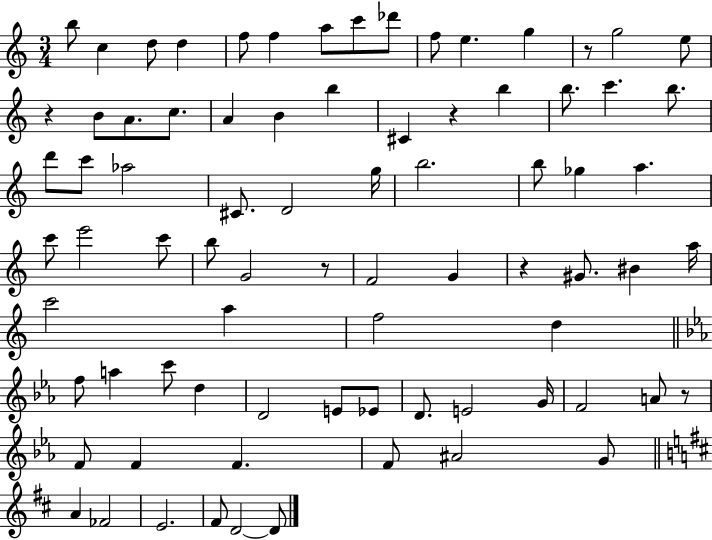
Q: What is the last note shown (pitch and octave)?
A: D4